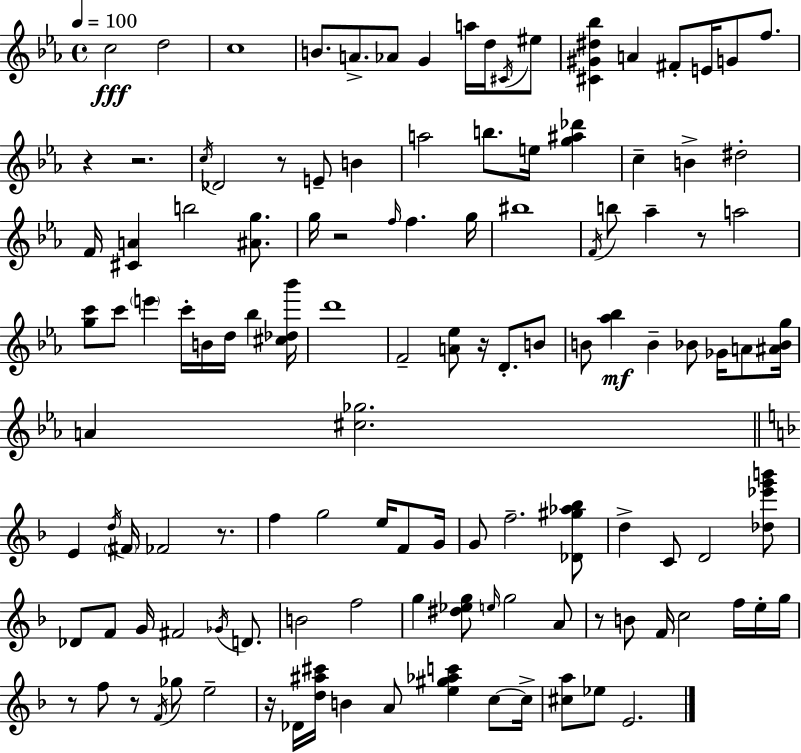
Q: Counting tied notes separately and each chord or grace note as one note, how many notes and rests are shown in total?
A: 123